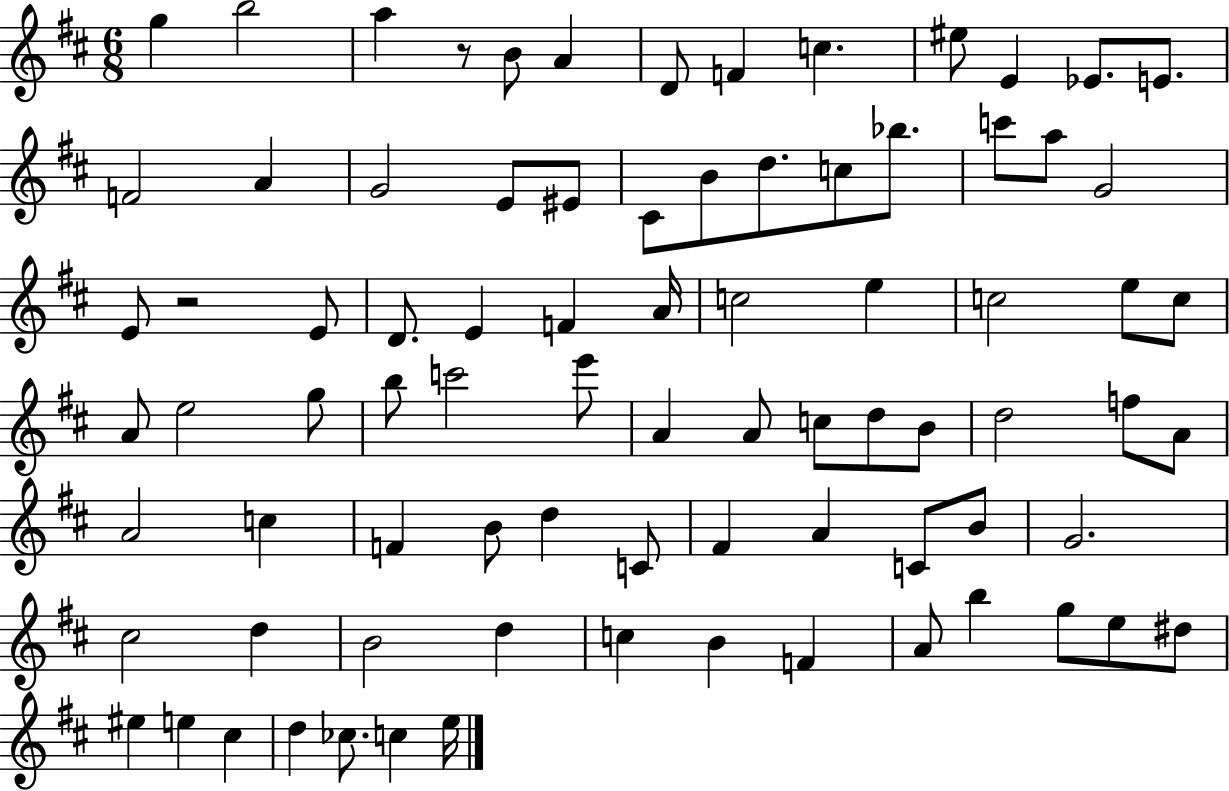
{
  \clef treble
  \numericTimeSignature
  \time 6/8
  \key d \major
  g''4 b''2 | a''4 r8 b'8 a'4 | d'8 f'4 c''4. | eis''8 e'4 ees'8. e'8. | \break f'2 a'4 | g'2 e'8 eis'8 | cis'8 b'8 d''8. c''8 bes''8. | c'''8 a''8 g'2 | \break e'8 r2 e'8 | d'8. e'4 f'4 a'16 | c''2 e''4 | c''2 e''8 c''8 | \break a'8 e''2 g''8 | b''8 c'''2 e'''8 | a'4 a'8 c''8 d''8 b'8 | d''2 f''8 a'8 | \break a'2 c''4 | f'4 b'8 d''4 c'8 | fis'4 a'4 c'8 b'8 | g'2. | \break cis''2 d''4 | b'2 d''4 | c''4 b'4 f'4 | a'8 b''4 g''8 e''8 dis''8 | \break eis''4 e''4 cis''4 | d''4 ces''8. c''4 e''16 | \bar "|."
}